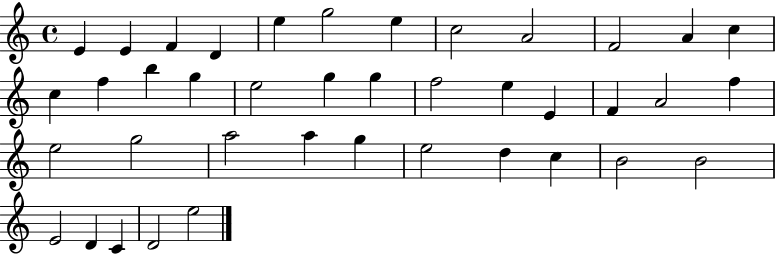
E4/q E4/q F4/q D4/q E5/q G5/h E5/q C5/h A4/h F4/h A4/q C5/q C5/q F5/q B5/q G5/q E5/h G5/q G5/q F5/h E5/q E4/q F4/q A4/h F5/q E5/h G5/h A5/h A5/q G5/q E5/h D5/q C5/q B4/h B4/h E4/h D4/q C4/q D4/h E5/h